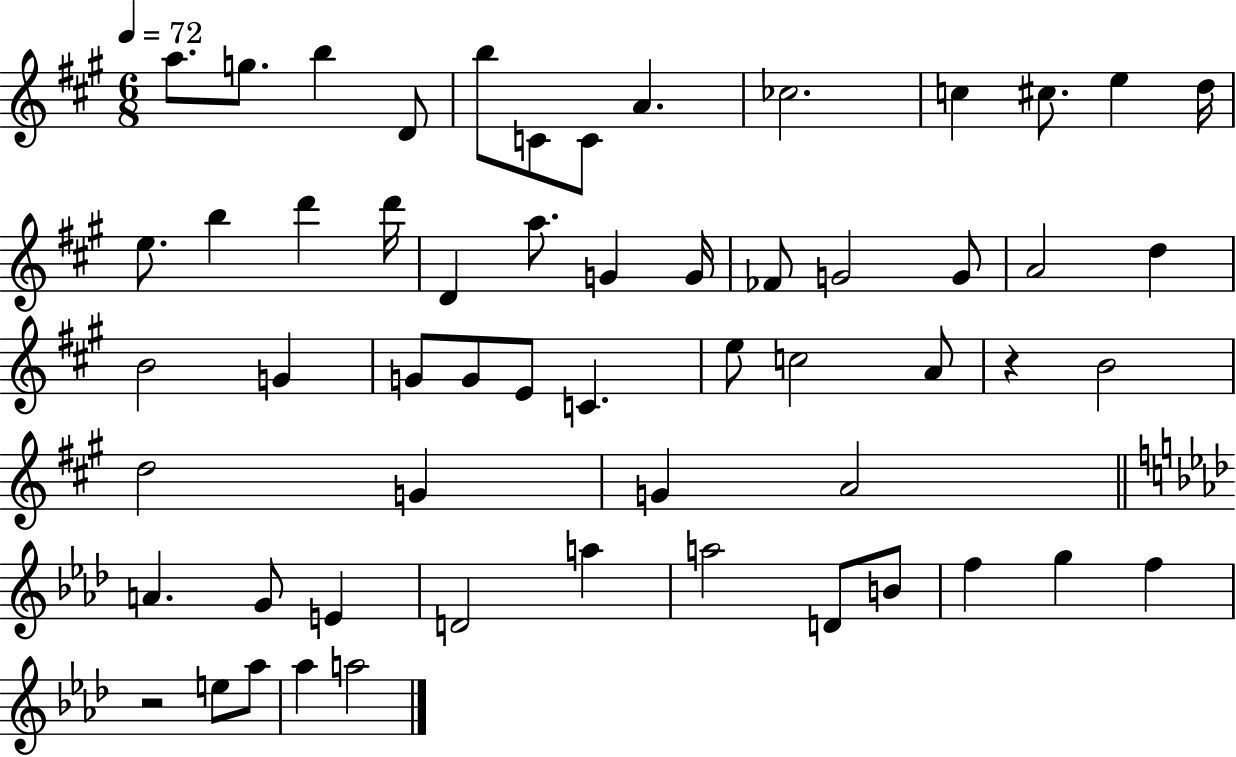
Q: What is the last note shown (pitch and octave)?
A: A5